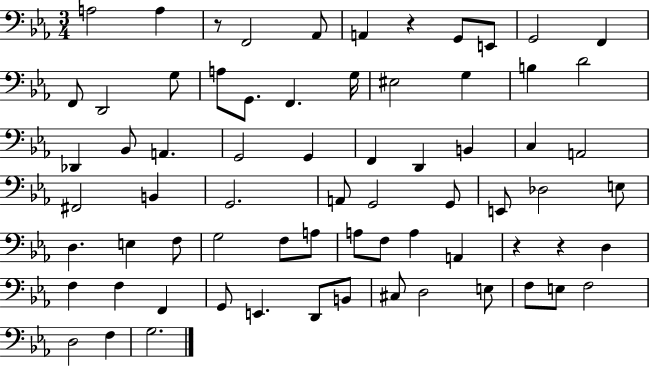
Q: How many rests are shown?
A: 4